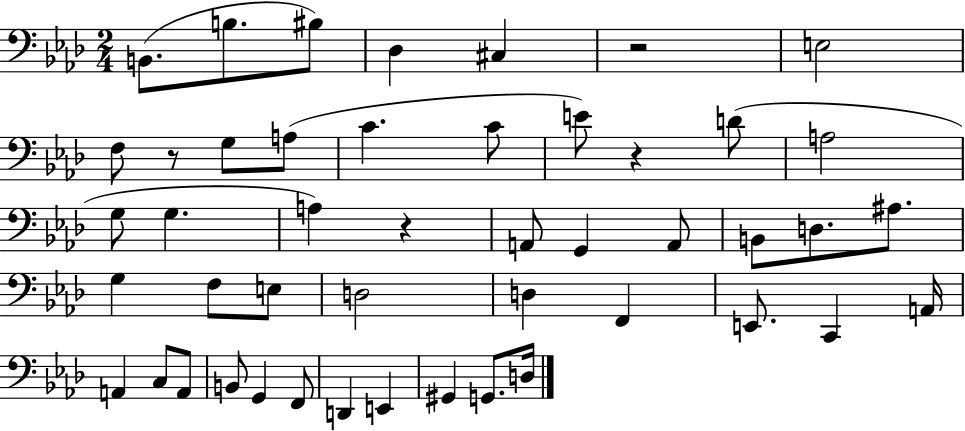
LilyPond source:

{
  \clef bass
  \numericTimeSignature
  \time 2/4
  \key aes \major
  b,8.( b8. bis8) | des4 cis4 | r2 | e2 | \break f8 r8 g8 a8( | c'4. c'8 | e'8) r4 d'8( | a2 | \break g8 g4. | a4) r4 | a,8 g,4 a,8 | b,8 d8. ais8. | \break g4 f8 e8 | d2 | d4 f,4 | e,8. c,4 a,16 | \break a,4 c8 a,8 | b,8 g,4 f,8 | d,4 e,4 | gis,4 g,8. d16 | \break \bar "|."
}